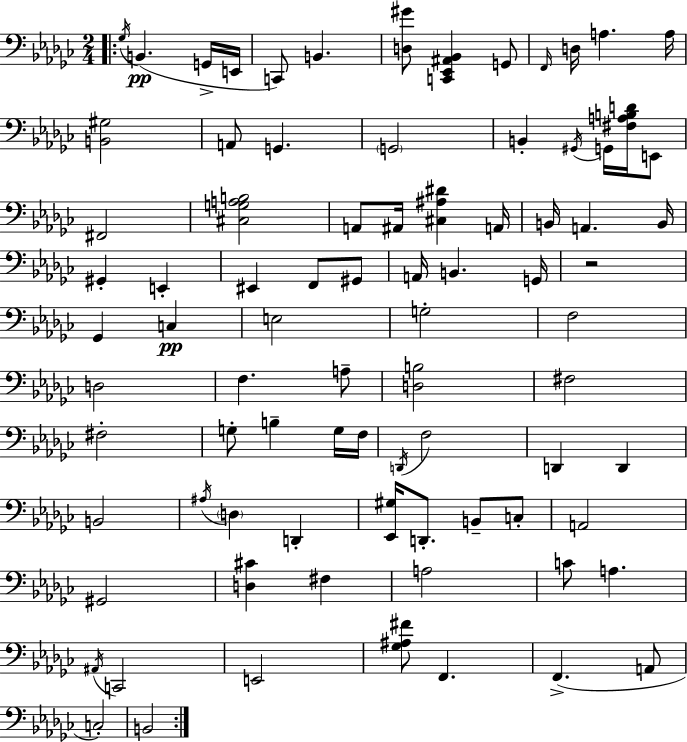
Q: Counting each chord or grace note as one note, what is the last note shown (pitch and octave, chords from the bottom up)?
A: B2